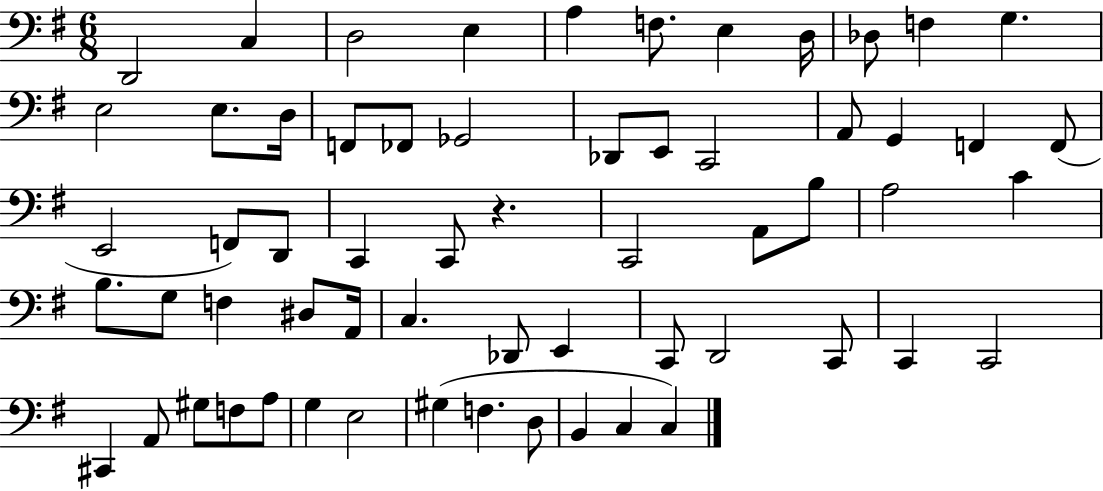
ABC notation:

X:1
T:
M:6/8
L:1/8
K:G clef=bass
D,,4 C,2 | D,4 E,2 | A,2 =F,3/2 E,2 D,/2 | _D, =F,2 G,3 |
E,4 E,3/2 D,/2 | =F,, _F,, _G,,4 | _D,, E,, C,,4 | A,, G,,2 =F,,2 (=F,, |
E,,4 =F,,) D,, | C,,2 C,, z3 | C,,4 A,, B, | A,4 C2 |
B,3/2 G, =F,2 ^D, A,,/2 | C,3 _D,, E,,2 | C,, D,,4 C,, | C,,2 C,,4 |
^C,,2 A,, ^G, =F, A, | G,2 E,4 | (^G,2 =F,3 D, | B,,2 C,2 C,2) |]